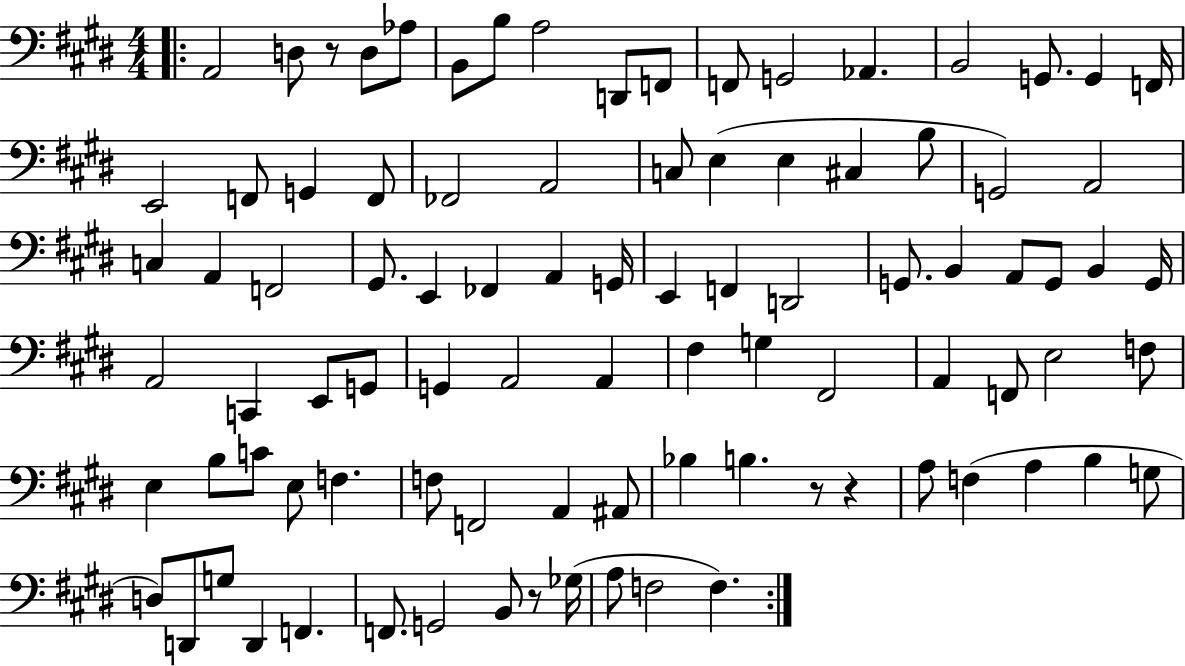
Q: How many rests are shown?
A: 4